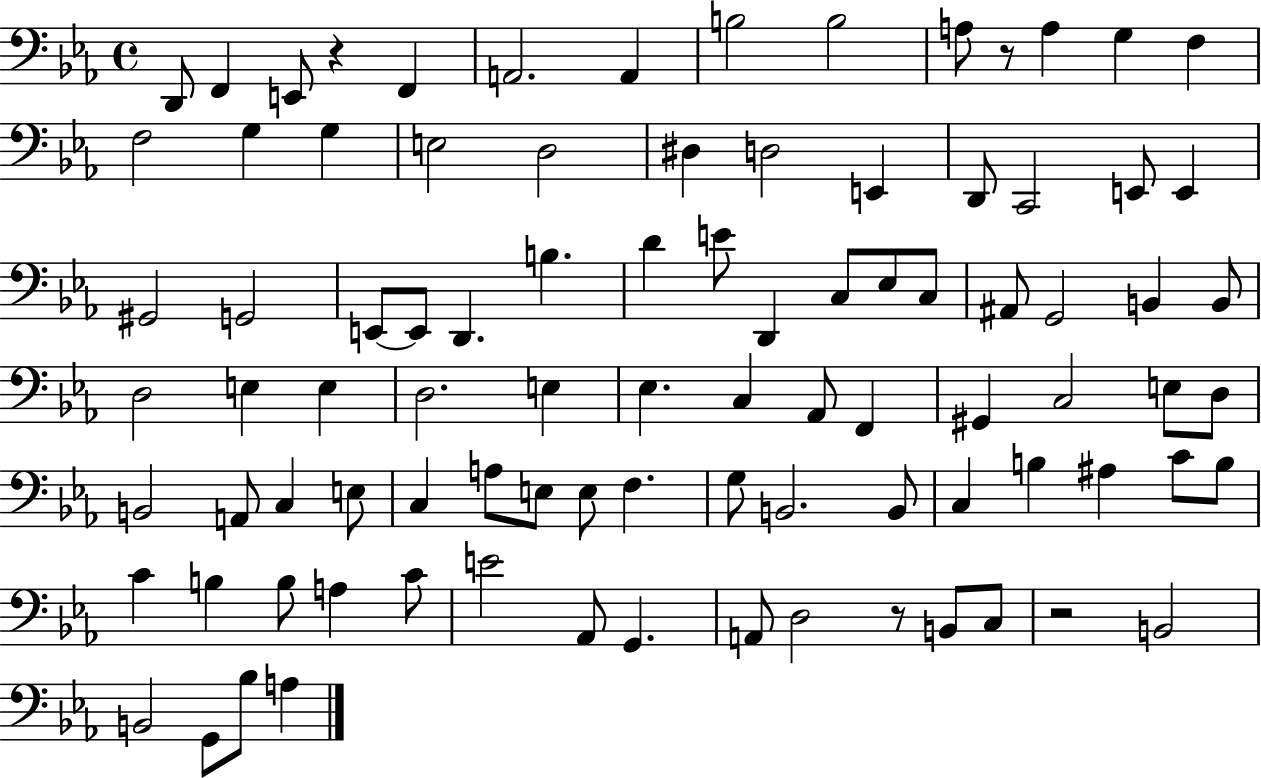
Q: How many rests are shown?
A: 4